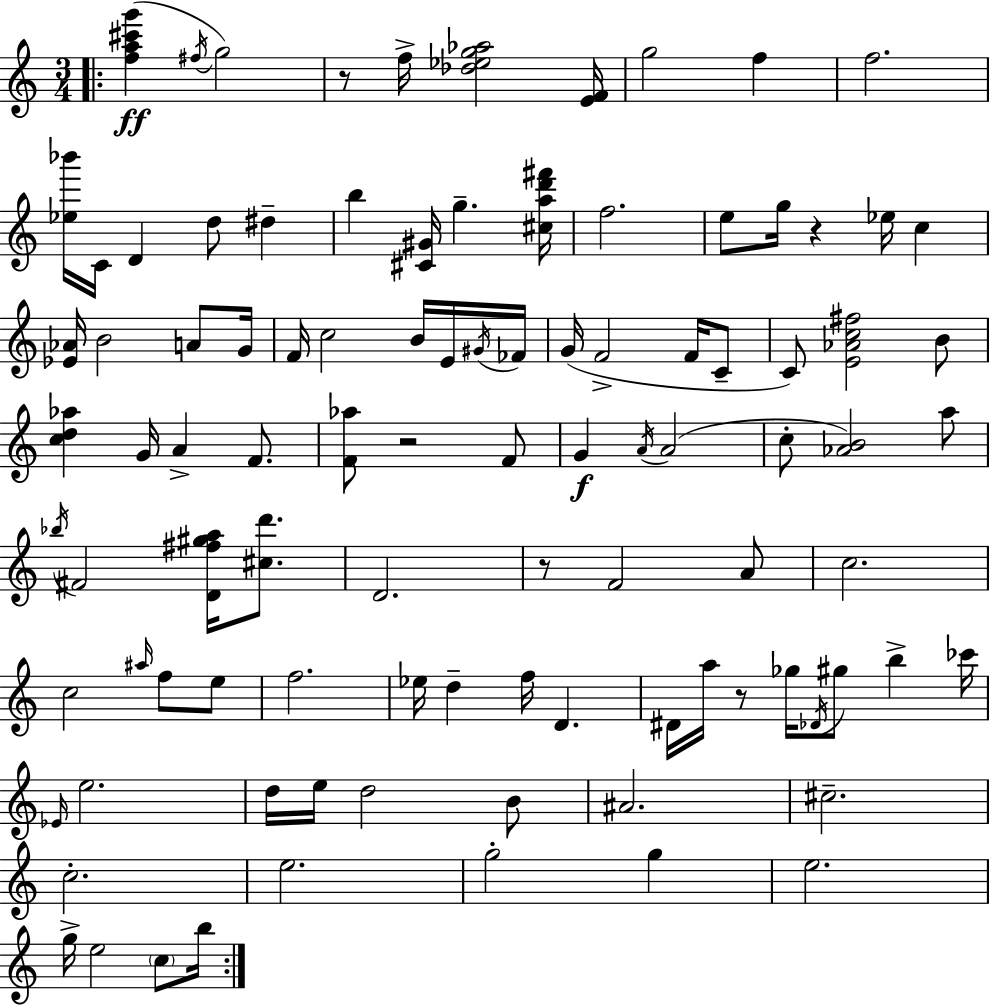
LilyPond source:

{
  \clef treble
  \numericTimeSignature
  \time 3/4
  \key c \major
  \repeat volta 2 { \bar ".|:" <f'' a'' cis''' g'''>4(\ff \acciaccatura { fis''16 } g''2) | r8 f''16-> <des'' ees'' g'' aes''>2 <e' f'>16 | g''2 f''4 | f''2. | \break <ees'' bes'''>16 c'16 d'4 d''8 dis''4-- | b''4 <cis' gis'>16 g''4.-- <cis'' a'' d''' fis'''>16 | f''2. | e''8 g''16 r4 ees''16 c''4 | \break <ees' aes'>16 b'2 a'8 g'16 | f'16 c''2 b'16 e'16 \acciaccatura { gis'16 } fes'16 | g'16( f'2-> f'16 c'8-- | c'8) <e' aes' c'' fis''>2 b'8 | \break <c'' d'' aes''>4 g'16 a'4-> f'8. | <f' aes''>8 r2 f'8 | g'4\f \acciaccatura { a'16 } a'2( | c''8-. <aes' b'>2) a''8 | \break \acciaccatura { bes''16 } fis'2 <d' fis'' gis'' a''>16 <cis'' d'''>8. | d'2. | r8 f'2 a'8 | c''2. | \break c''2 \grace { ais''16 } f''8 e''8 | f''2. | ees''16 d''4-- f''16 d'4. | dis'16 a''16 r8 ges''16 \acciaccatura { des'16 } gis''8 b''4-> ces'''16 | \break \grace { ees'16 } e''2. | d''16 e''16 d''2 b'8 | ais'2. | cis''2.-- | \break c''2.-. | e''2. | g''2-. g''4 | e''2. | \break g''16-> e''2 \parenthesize c''8 b''16 | }
}